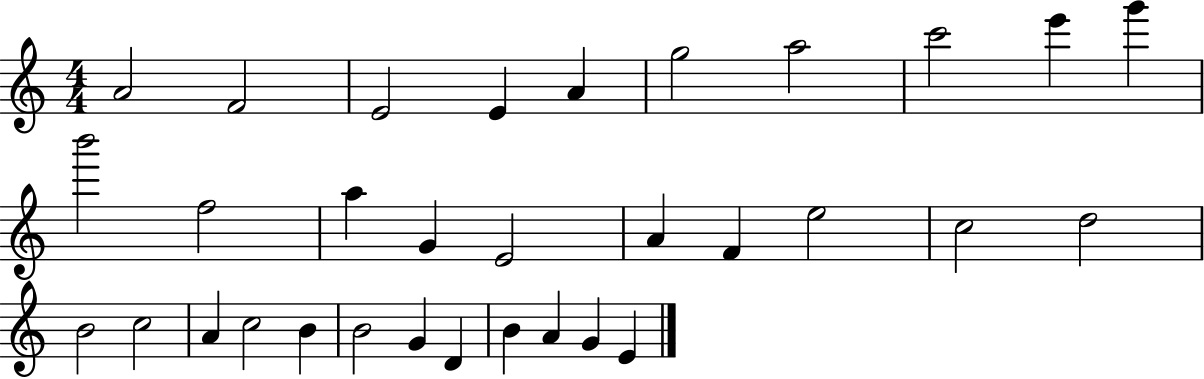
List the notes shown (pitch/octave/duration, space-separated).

A4/h F4/h E4/h E4/q A4/q G5/h A5/h C6/h E6/q G6/q B6/h F5/h A5/q G4/q E4/h A4/q F4/q E5/h C5/h D5/h B4/h C5/h A4/q C5/h B4/q B4/h G4/q D4/q B4/q A4/q G4/q E4/q